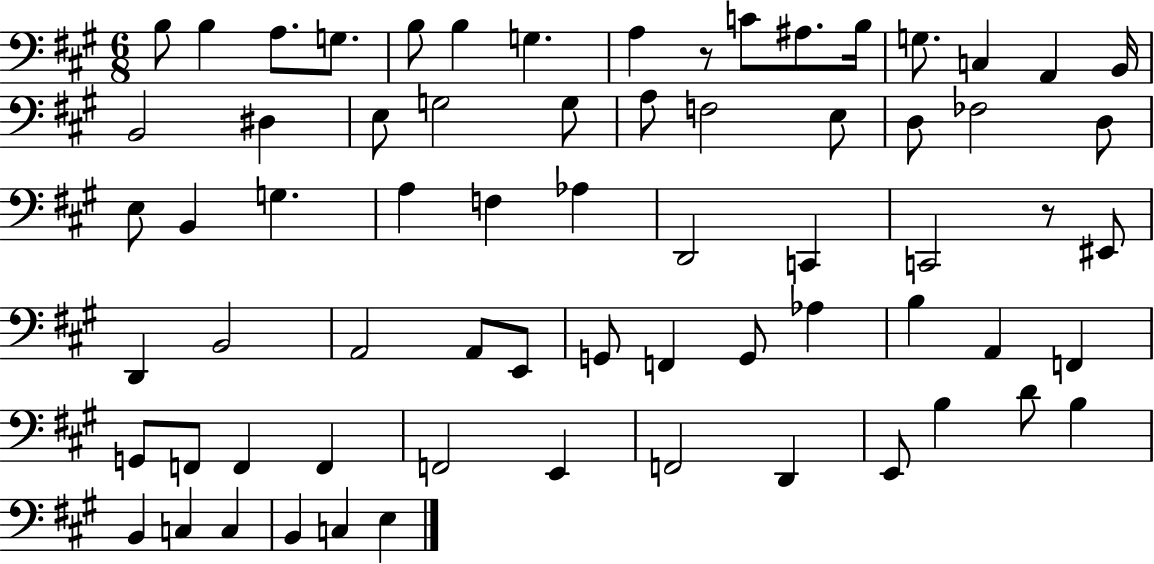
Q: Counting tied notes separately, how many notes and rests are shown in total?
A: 68